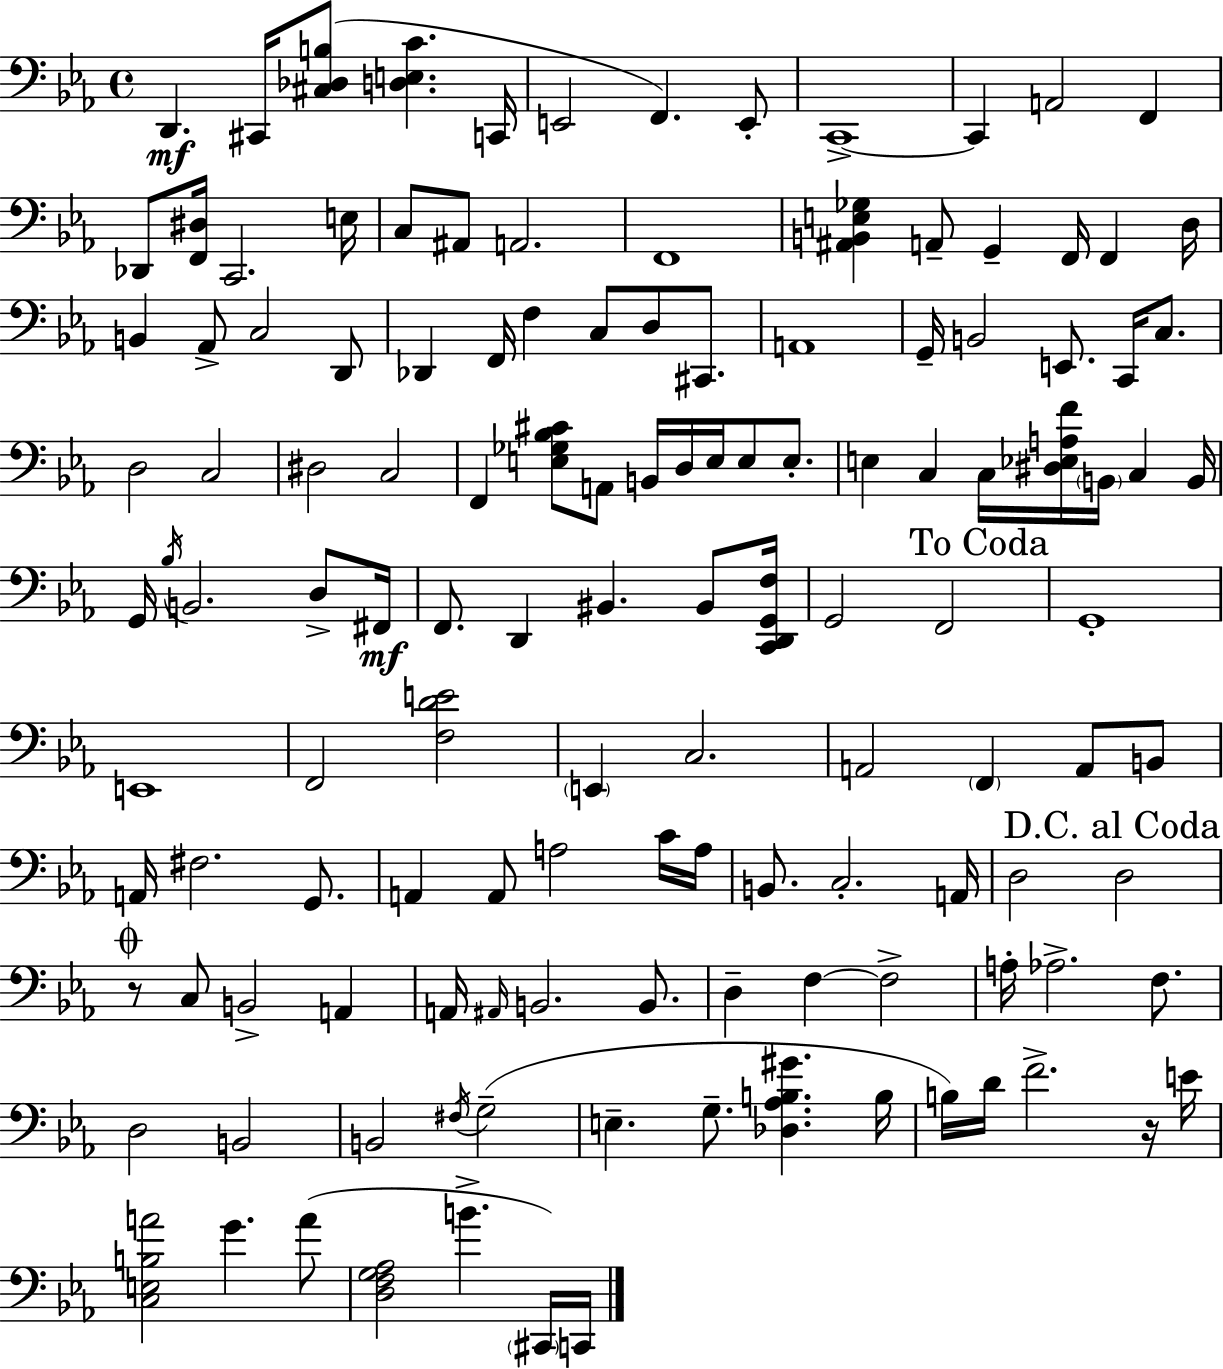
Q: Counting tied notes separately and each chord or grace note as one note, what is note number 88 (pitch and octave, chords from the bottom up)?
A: A2